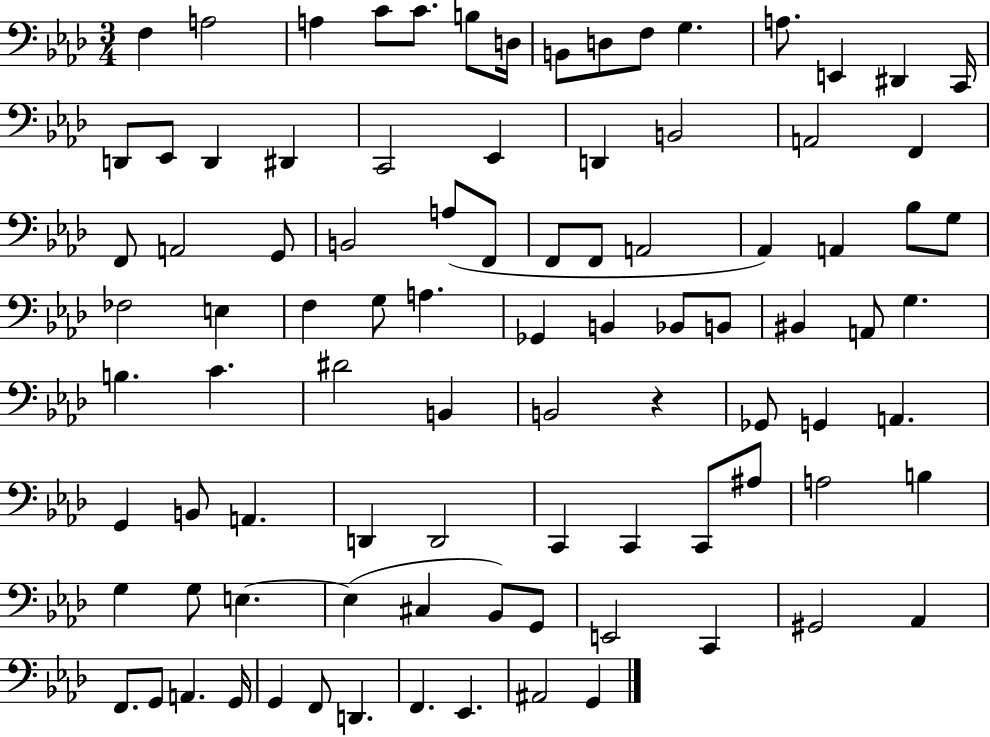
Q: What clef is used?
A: bass